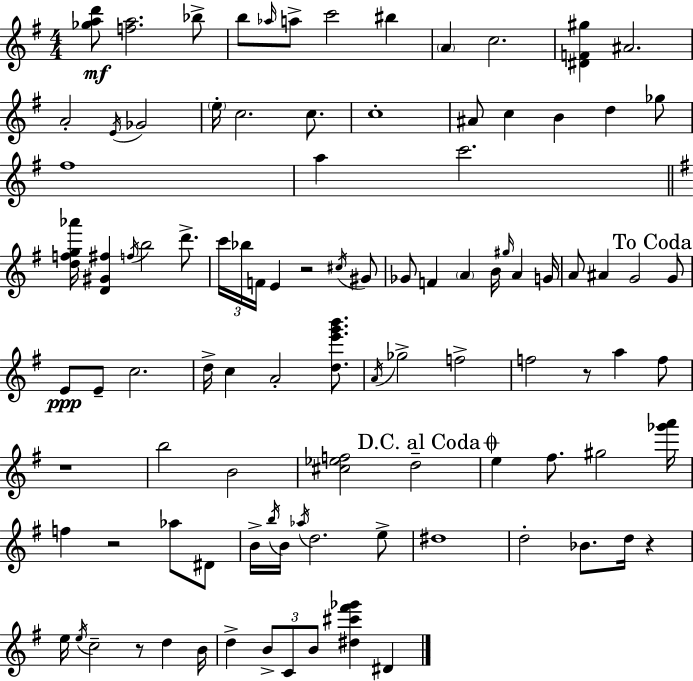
{
  \clef treble
  \numericTimeSignature
  \time 4/4
  \key e \minor
  <ges'' a'' d'''>8\mf <f'' a''>2. bes''8-> | b''8 \grace { aes''16 } a''8-> c'''2 bis''4 | \parenthesize a'4 c''2. | <dis' f' gis''>4 ais'2. | \break a'2-. \acciaccatura { e'16 } ges'2 | \parenthesize e''16-. c''2. c''8. | c''1-. | ais'8 c''4 b'4 d''4 ges''8 | \break fis''1 | a''4 c'''2. | \bar "||" \break \key g \major <d'' f'' g'' aes'''>16 <d' gis' fis''>4 \acciaccatura { f''16 } b''2 d'''8.-> | \tuplet 3/2 { c'''16 bes''16 f'16 } e'4 r2 \acciaccatura { cis''16 } gis'8 | ges'8 f'4 \parenthesize a'4 b'16 \grace { gis''16 } a'4 g'16 | a'8 ais'4 g'2 g'8 | \break \once \override Score.RehearsalMark.break-visibility = #begin-of-line-invisible \once \override Score.RehearsalMark.self-alignment-X = #RIGHT \mark "To Coda" e'8\ppp e'8-- c''2. | d''16-> c''4 a'2-. <d'' e''' g''' b'''>8. | \acciaccatura { a'16 } ges''2-> f''2-> | f''2 r8 a''4 f''8 | \break r1 | b''2 b'2 | <cis'' ees'' f''>2 d''2-- | \once \override Score.RehearsalMark.break-visibility = #begin-of-line-invisible \once \override Score.RehearsalMark.self-alignment-X = #RIGHT \mark "D.C. al Coda" <>^\markup { \musicglyph "scripts.coda" } e''4 fis''8. gis''2 <ges''' a'''>16 | \break f''4 r2 aes''8 dis'8 | b'16-> \acciaccatura { b''16 } b'16 \acciaccatura { aes''16 } d''2. e''8-> | dis''1 | d''2-. bes'8. d''16 r4 | \break e''16 \acciaccatura { e''16 } c''2-- r8 d''4 b'16 | d''4-> \tuplet 3/2 { b'8-> c'8 b'8 } <dis'' cis''' fis''' ges'''>4 dis'4 | \bar "|."
}